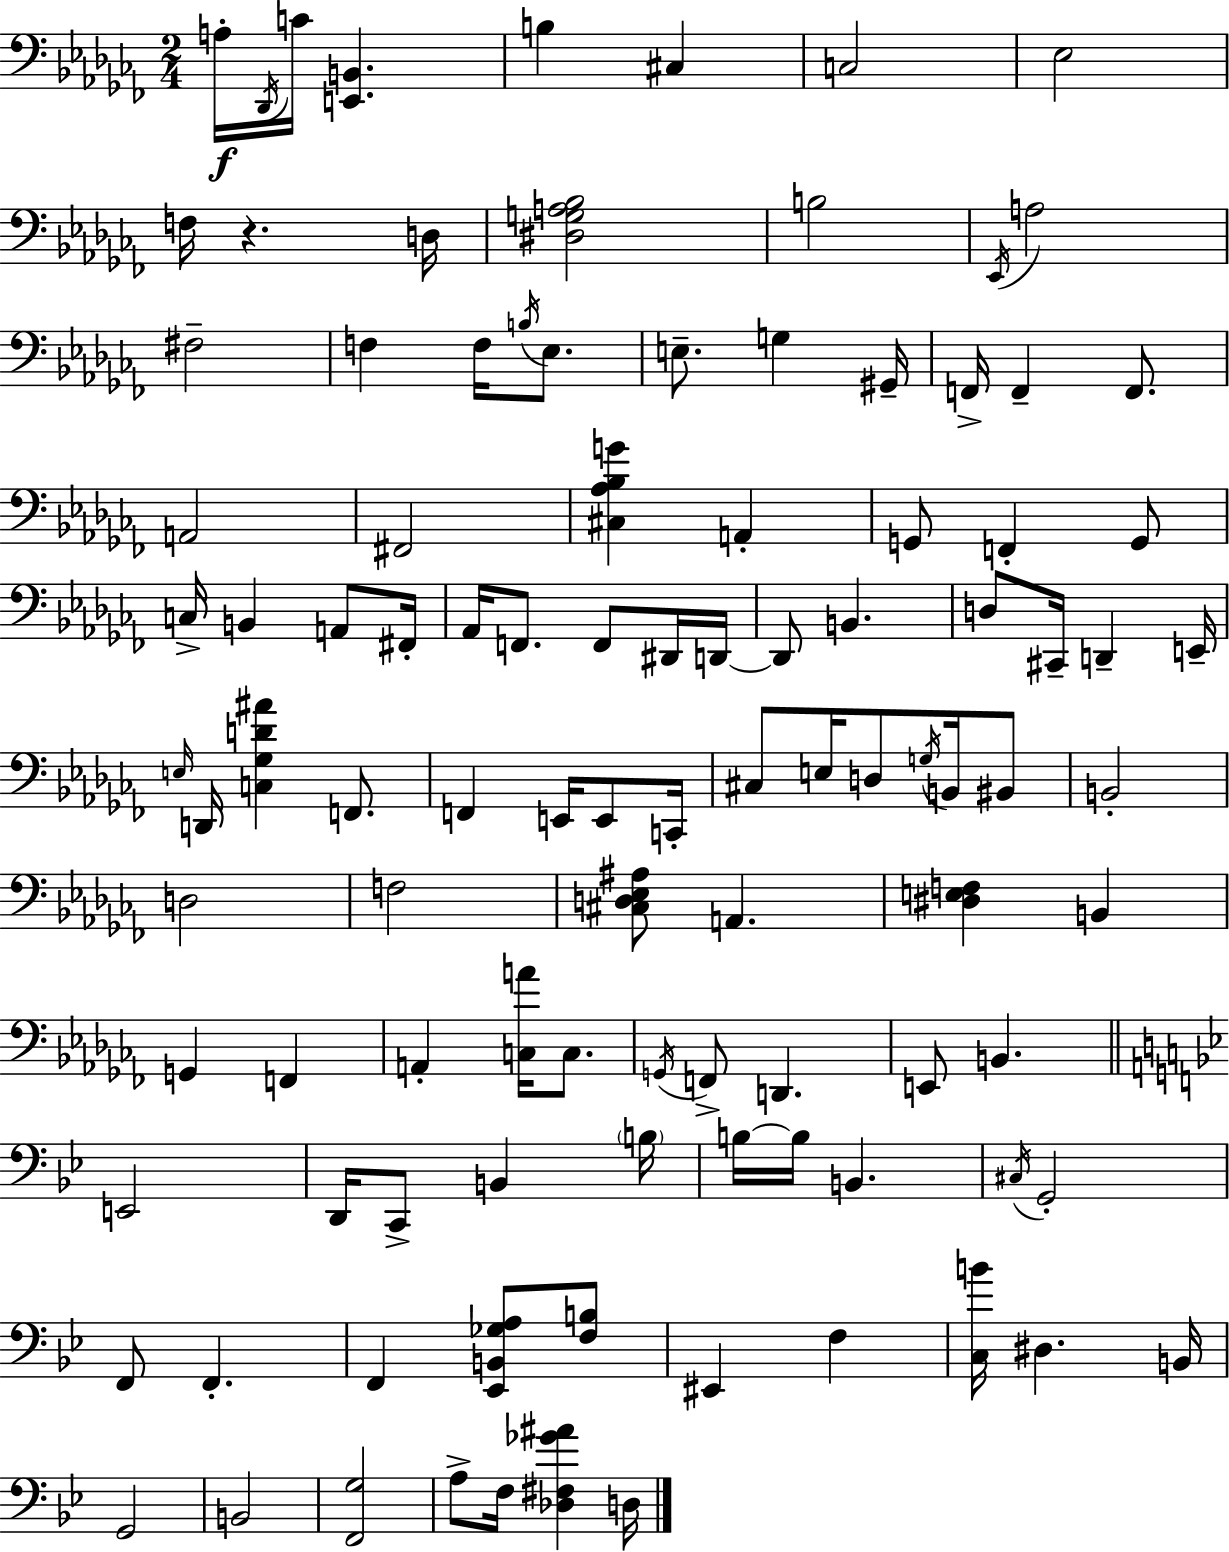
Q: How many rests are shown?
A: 1